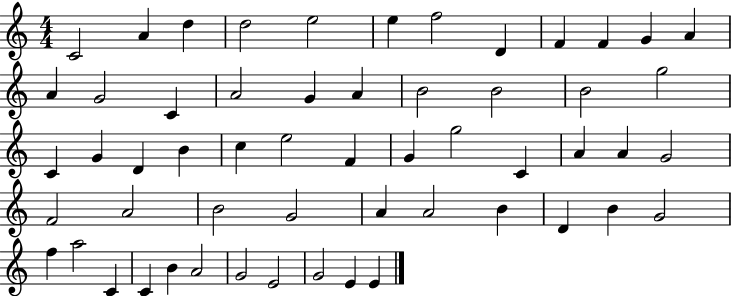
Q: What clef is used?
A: treble